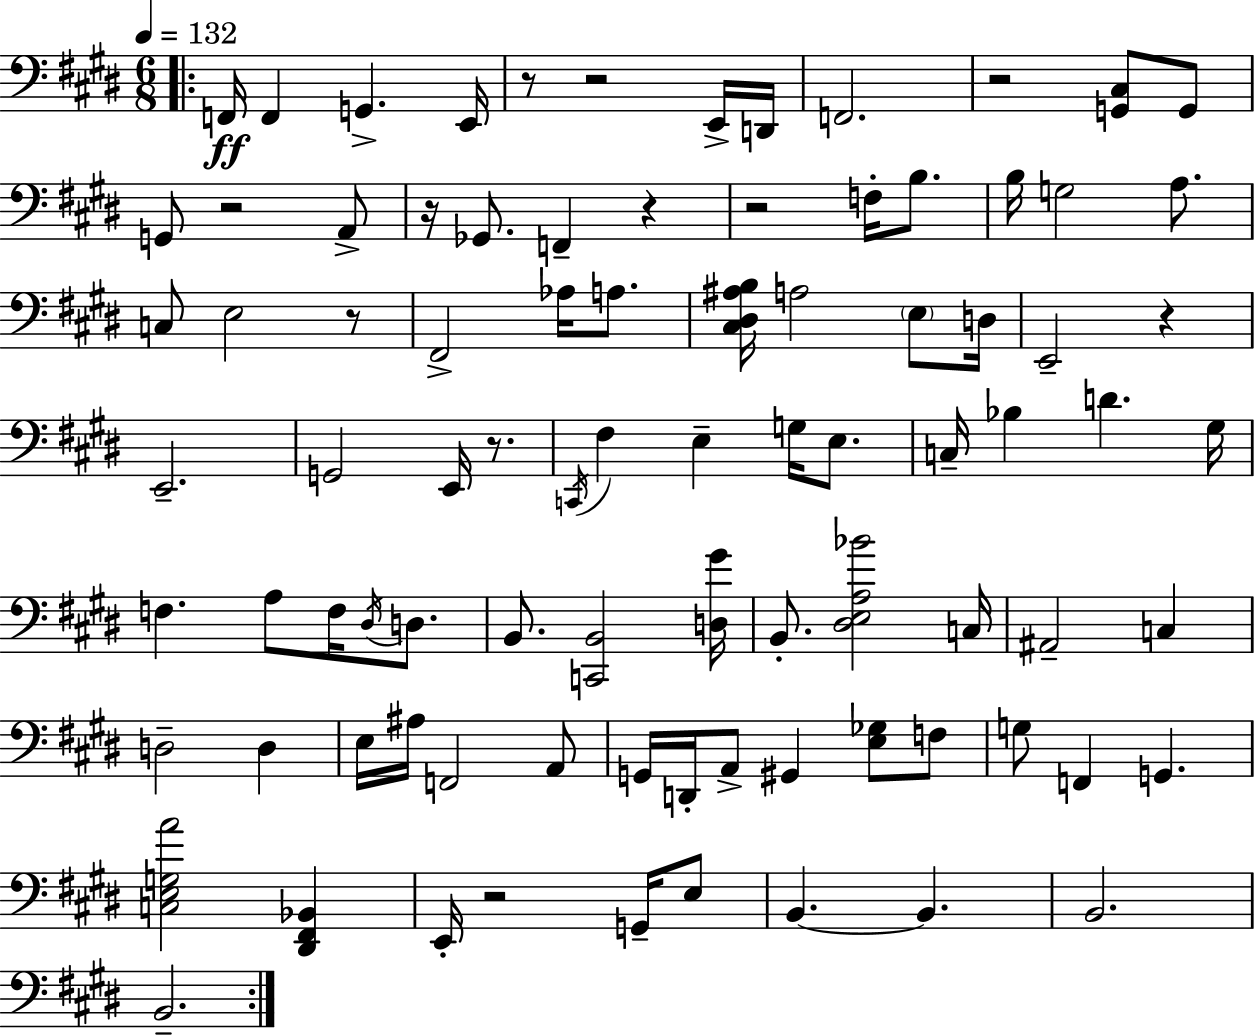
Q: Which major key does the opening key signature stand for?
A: E major